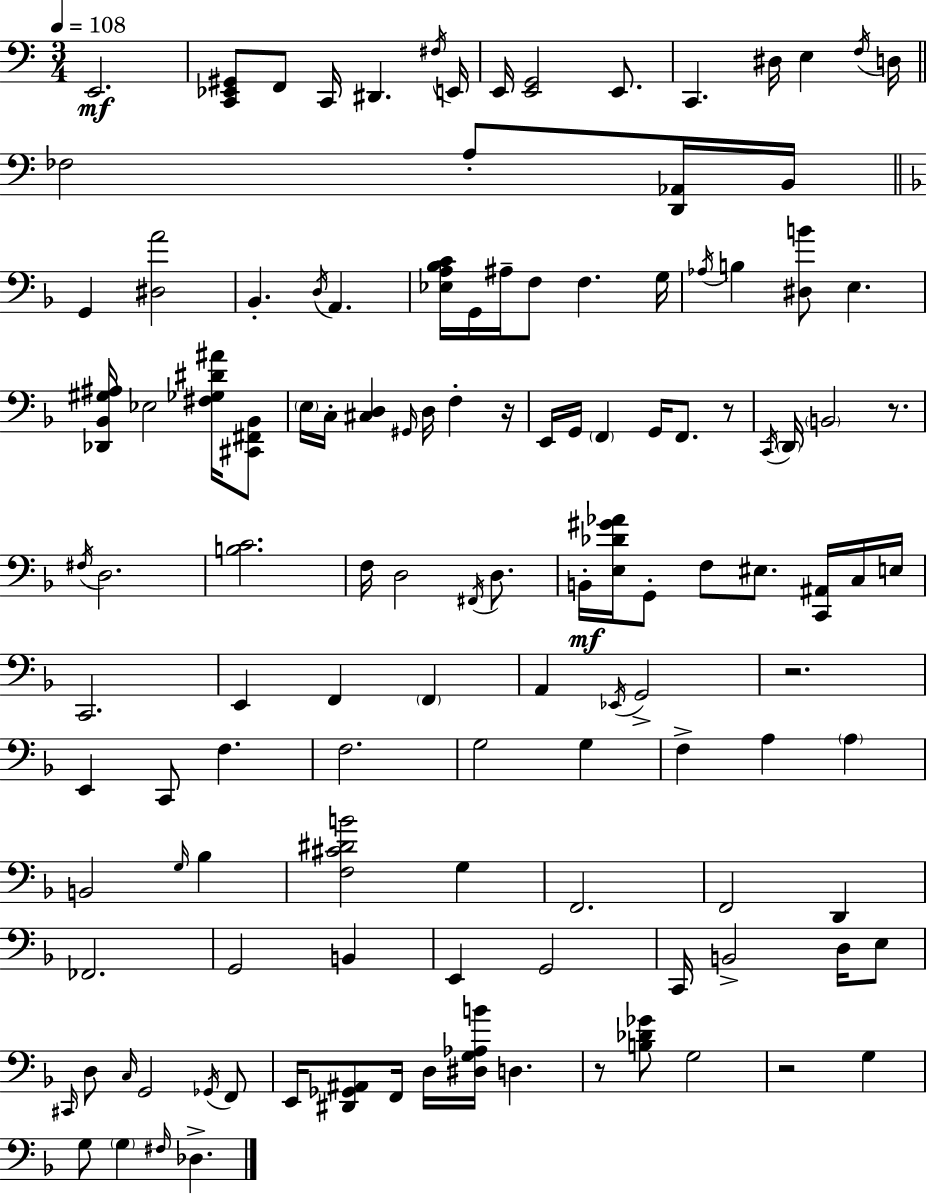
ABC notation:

X:1
T:
M:3/4
L:1/8
Q:1/4=108
K:Am clef=bass
!mf!E,,6 | [C,,_E,,^G,,] F,, C,,/2 ^D,,3 {/^F,/2} =E,,/2 | E,,/2 [E,,G,,]4 E,,3/2 | C,,3 ^D,/2 E,2 {/F,/2} =D,/2 ||
K:Am clef=bass
_F,4 .A, [D,,_A,,]/2 B,,/2 ||
K:Dm clef=bass
G,,2 [^D,A]4 | .B,,3 {/D,/2} A,,3 | [_E,A,B,C]/2 G,,/2 !tenuto!^A,/2 F, F,3 G,/2 | {/_A,/2} =B,2 [^D,=B] E,3 |
[_D,,B,,^G,^A,]/2 _E,4 [^F,_G,^D^A]/2 [^C,,^F,,B,,] | E,/2 .C,/2 [^C,D,]2 {^G,,/2} D,/2 .F,2 z/2 | E,,/2 G,,/2 F,,2 G,,/2 F,,3/2 z | {/C,,/2} D,,/2 =B,,4 z3/2 |
{/^F,/2} D,6 | [=B,C]6 | F,/2 D,4 {/^F,,/2} D,3/2 | !mf!.=B,,/2 [E,_D^G_A]/2 .=G,, F, ^E,3/2 [C,,^A,,]/2 C,/2 =E,/2 |
C,,6 | E,,2 F,,2 F,,2 | A,,2 {/_E,,/2} !accent!G,,4 | z6 |
E,,2 C,, F,3 | F,6 | G,4 G,2 | !accent!F,2 A,2 A,2 |
=B,,4 {G,/2} _B,2 | [F,^C^D=B]4 G,2 | F,,6 | F,,4 D,,2 |
_F,,6 | G,,4 =B,,2 | E,,2 G,,4 | C,,/2 !accent!=B,,4 D,/2 E, |
{^C,,/2} D, {=C,/2} G,,4 {/_G,,/2} F,, | E,,/2 [^D,,_G,,^A,,] F,,/2 =D,/2 [^D,=G,_A,=B]/2 =D,3 | z [=B,_D_G] =G,4 | z4 G,2 |
G, G,2 {^F,/2} !accent!_D,3 |]